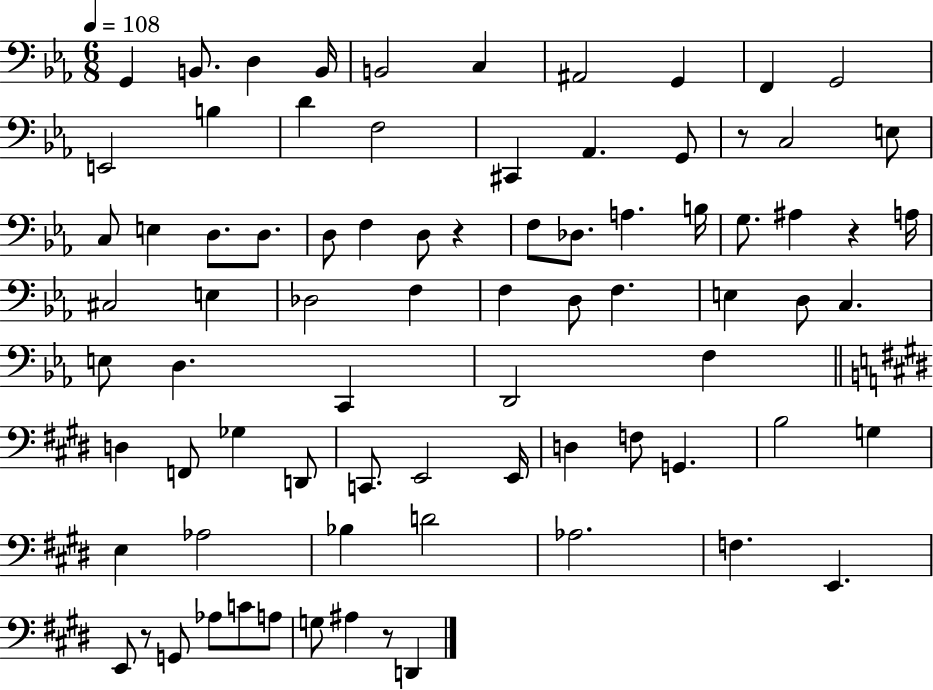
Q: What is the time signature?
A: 6/8